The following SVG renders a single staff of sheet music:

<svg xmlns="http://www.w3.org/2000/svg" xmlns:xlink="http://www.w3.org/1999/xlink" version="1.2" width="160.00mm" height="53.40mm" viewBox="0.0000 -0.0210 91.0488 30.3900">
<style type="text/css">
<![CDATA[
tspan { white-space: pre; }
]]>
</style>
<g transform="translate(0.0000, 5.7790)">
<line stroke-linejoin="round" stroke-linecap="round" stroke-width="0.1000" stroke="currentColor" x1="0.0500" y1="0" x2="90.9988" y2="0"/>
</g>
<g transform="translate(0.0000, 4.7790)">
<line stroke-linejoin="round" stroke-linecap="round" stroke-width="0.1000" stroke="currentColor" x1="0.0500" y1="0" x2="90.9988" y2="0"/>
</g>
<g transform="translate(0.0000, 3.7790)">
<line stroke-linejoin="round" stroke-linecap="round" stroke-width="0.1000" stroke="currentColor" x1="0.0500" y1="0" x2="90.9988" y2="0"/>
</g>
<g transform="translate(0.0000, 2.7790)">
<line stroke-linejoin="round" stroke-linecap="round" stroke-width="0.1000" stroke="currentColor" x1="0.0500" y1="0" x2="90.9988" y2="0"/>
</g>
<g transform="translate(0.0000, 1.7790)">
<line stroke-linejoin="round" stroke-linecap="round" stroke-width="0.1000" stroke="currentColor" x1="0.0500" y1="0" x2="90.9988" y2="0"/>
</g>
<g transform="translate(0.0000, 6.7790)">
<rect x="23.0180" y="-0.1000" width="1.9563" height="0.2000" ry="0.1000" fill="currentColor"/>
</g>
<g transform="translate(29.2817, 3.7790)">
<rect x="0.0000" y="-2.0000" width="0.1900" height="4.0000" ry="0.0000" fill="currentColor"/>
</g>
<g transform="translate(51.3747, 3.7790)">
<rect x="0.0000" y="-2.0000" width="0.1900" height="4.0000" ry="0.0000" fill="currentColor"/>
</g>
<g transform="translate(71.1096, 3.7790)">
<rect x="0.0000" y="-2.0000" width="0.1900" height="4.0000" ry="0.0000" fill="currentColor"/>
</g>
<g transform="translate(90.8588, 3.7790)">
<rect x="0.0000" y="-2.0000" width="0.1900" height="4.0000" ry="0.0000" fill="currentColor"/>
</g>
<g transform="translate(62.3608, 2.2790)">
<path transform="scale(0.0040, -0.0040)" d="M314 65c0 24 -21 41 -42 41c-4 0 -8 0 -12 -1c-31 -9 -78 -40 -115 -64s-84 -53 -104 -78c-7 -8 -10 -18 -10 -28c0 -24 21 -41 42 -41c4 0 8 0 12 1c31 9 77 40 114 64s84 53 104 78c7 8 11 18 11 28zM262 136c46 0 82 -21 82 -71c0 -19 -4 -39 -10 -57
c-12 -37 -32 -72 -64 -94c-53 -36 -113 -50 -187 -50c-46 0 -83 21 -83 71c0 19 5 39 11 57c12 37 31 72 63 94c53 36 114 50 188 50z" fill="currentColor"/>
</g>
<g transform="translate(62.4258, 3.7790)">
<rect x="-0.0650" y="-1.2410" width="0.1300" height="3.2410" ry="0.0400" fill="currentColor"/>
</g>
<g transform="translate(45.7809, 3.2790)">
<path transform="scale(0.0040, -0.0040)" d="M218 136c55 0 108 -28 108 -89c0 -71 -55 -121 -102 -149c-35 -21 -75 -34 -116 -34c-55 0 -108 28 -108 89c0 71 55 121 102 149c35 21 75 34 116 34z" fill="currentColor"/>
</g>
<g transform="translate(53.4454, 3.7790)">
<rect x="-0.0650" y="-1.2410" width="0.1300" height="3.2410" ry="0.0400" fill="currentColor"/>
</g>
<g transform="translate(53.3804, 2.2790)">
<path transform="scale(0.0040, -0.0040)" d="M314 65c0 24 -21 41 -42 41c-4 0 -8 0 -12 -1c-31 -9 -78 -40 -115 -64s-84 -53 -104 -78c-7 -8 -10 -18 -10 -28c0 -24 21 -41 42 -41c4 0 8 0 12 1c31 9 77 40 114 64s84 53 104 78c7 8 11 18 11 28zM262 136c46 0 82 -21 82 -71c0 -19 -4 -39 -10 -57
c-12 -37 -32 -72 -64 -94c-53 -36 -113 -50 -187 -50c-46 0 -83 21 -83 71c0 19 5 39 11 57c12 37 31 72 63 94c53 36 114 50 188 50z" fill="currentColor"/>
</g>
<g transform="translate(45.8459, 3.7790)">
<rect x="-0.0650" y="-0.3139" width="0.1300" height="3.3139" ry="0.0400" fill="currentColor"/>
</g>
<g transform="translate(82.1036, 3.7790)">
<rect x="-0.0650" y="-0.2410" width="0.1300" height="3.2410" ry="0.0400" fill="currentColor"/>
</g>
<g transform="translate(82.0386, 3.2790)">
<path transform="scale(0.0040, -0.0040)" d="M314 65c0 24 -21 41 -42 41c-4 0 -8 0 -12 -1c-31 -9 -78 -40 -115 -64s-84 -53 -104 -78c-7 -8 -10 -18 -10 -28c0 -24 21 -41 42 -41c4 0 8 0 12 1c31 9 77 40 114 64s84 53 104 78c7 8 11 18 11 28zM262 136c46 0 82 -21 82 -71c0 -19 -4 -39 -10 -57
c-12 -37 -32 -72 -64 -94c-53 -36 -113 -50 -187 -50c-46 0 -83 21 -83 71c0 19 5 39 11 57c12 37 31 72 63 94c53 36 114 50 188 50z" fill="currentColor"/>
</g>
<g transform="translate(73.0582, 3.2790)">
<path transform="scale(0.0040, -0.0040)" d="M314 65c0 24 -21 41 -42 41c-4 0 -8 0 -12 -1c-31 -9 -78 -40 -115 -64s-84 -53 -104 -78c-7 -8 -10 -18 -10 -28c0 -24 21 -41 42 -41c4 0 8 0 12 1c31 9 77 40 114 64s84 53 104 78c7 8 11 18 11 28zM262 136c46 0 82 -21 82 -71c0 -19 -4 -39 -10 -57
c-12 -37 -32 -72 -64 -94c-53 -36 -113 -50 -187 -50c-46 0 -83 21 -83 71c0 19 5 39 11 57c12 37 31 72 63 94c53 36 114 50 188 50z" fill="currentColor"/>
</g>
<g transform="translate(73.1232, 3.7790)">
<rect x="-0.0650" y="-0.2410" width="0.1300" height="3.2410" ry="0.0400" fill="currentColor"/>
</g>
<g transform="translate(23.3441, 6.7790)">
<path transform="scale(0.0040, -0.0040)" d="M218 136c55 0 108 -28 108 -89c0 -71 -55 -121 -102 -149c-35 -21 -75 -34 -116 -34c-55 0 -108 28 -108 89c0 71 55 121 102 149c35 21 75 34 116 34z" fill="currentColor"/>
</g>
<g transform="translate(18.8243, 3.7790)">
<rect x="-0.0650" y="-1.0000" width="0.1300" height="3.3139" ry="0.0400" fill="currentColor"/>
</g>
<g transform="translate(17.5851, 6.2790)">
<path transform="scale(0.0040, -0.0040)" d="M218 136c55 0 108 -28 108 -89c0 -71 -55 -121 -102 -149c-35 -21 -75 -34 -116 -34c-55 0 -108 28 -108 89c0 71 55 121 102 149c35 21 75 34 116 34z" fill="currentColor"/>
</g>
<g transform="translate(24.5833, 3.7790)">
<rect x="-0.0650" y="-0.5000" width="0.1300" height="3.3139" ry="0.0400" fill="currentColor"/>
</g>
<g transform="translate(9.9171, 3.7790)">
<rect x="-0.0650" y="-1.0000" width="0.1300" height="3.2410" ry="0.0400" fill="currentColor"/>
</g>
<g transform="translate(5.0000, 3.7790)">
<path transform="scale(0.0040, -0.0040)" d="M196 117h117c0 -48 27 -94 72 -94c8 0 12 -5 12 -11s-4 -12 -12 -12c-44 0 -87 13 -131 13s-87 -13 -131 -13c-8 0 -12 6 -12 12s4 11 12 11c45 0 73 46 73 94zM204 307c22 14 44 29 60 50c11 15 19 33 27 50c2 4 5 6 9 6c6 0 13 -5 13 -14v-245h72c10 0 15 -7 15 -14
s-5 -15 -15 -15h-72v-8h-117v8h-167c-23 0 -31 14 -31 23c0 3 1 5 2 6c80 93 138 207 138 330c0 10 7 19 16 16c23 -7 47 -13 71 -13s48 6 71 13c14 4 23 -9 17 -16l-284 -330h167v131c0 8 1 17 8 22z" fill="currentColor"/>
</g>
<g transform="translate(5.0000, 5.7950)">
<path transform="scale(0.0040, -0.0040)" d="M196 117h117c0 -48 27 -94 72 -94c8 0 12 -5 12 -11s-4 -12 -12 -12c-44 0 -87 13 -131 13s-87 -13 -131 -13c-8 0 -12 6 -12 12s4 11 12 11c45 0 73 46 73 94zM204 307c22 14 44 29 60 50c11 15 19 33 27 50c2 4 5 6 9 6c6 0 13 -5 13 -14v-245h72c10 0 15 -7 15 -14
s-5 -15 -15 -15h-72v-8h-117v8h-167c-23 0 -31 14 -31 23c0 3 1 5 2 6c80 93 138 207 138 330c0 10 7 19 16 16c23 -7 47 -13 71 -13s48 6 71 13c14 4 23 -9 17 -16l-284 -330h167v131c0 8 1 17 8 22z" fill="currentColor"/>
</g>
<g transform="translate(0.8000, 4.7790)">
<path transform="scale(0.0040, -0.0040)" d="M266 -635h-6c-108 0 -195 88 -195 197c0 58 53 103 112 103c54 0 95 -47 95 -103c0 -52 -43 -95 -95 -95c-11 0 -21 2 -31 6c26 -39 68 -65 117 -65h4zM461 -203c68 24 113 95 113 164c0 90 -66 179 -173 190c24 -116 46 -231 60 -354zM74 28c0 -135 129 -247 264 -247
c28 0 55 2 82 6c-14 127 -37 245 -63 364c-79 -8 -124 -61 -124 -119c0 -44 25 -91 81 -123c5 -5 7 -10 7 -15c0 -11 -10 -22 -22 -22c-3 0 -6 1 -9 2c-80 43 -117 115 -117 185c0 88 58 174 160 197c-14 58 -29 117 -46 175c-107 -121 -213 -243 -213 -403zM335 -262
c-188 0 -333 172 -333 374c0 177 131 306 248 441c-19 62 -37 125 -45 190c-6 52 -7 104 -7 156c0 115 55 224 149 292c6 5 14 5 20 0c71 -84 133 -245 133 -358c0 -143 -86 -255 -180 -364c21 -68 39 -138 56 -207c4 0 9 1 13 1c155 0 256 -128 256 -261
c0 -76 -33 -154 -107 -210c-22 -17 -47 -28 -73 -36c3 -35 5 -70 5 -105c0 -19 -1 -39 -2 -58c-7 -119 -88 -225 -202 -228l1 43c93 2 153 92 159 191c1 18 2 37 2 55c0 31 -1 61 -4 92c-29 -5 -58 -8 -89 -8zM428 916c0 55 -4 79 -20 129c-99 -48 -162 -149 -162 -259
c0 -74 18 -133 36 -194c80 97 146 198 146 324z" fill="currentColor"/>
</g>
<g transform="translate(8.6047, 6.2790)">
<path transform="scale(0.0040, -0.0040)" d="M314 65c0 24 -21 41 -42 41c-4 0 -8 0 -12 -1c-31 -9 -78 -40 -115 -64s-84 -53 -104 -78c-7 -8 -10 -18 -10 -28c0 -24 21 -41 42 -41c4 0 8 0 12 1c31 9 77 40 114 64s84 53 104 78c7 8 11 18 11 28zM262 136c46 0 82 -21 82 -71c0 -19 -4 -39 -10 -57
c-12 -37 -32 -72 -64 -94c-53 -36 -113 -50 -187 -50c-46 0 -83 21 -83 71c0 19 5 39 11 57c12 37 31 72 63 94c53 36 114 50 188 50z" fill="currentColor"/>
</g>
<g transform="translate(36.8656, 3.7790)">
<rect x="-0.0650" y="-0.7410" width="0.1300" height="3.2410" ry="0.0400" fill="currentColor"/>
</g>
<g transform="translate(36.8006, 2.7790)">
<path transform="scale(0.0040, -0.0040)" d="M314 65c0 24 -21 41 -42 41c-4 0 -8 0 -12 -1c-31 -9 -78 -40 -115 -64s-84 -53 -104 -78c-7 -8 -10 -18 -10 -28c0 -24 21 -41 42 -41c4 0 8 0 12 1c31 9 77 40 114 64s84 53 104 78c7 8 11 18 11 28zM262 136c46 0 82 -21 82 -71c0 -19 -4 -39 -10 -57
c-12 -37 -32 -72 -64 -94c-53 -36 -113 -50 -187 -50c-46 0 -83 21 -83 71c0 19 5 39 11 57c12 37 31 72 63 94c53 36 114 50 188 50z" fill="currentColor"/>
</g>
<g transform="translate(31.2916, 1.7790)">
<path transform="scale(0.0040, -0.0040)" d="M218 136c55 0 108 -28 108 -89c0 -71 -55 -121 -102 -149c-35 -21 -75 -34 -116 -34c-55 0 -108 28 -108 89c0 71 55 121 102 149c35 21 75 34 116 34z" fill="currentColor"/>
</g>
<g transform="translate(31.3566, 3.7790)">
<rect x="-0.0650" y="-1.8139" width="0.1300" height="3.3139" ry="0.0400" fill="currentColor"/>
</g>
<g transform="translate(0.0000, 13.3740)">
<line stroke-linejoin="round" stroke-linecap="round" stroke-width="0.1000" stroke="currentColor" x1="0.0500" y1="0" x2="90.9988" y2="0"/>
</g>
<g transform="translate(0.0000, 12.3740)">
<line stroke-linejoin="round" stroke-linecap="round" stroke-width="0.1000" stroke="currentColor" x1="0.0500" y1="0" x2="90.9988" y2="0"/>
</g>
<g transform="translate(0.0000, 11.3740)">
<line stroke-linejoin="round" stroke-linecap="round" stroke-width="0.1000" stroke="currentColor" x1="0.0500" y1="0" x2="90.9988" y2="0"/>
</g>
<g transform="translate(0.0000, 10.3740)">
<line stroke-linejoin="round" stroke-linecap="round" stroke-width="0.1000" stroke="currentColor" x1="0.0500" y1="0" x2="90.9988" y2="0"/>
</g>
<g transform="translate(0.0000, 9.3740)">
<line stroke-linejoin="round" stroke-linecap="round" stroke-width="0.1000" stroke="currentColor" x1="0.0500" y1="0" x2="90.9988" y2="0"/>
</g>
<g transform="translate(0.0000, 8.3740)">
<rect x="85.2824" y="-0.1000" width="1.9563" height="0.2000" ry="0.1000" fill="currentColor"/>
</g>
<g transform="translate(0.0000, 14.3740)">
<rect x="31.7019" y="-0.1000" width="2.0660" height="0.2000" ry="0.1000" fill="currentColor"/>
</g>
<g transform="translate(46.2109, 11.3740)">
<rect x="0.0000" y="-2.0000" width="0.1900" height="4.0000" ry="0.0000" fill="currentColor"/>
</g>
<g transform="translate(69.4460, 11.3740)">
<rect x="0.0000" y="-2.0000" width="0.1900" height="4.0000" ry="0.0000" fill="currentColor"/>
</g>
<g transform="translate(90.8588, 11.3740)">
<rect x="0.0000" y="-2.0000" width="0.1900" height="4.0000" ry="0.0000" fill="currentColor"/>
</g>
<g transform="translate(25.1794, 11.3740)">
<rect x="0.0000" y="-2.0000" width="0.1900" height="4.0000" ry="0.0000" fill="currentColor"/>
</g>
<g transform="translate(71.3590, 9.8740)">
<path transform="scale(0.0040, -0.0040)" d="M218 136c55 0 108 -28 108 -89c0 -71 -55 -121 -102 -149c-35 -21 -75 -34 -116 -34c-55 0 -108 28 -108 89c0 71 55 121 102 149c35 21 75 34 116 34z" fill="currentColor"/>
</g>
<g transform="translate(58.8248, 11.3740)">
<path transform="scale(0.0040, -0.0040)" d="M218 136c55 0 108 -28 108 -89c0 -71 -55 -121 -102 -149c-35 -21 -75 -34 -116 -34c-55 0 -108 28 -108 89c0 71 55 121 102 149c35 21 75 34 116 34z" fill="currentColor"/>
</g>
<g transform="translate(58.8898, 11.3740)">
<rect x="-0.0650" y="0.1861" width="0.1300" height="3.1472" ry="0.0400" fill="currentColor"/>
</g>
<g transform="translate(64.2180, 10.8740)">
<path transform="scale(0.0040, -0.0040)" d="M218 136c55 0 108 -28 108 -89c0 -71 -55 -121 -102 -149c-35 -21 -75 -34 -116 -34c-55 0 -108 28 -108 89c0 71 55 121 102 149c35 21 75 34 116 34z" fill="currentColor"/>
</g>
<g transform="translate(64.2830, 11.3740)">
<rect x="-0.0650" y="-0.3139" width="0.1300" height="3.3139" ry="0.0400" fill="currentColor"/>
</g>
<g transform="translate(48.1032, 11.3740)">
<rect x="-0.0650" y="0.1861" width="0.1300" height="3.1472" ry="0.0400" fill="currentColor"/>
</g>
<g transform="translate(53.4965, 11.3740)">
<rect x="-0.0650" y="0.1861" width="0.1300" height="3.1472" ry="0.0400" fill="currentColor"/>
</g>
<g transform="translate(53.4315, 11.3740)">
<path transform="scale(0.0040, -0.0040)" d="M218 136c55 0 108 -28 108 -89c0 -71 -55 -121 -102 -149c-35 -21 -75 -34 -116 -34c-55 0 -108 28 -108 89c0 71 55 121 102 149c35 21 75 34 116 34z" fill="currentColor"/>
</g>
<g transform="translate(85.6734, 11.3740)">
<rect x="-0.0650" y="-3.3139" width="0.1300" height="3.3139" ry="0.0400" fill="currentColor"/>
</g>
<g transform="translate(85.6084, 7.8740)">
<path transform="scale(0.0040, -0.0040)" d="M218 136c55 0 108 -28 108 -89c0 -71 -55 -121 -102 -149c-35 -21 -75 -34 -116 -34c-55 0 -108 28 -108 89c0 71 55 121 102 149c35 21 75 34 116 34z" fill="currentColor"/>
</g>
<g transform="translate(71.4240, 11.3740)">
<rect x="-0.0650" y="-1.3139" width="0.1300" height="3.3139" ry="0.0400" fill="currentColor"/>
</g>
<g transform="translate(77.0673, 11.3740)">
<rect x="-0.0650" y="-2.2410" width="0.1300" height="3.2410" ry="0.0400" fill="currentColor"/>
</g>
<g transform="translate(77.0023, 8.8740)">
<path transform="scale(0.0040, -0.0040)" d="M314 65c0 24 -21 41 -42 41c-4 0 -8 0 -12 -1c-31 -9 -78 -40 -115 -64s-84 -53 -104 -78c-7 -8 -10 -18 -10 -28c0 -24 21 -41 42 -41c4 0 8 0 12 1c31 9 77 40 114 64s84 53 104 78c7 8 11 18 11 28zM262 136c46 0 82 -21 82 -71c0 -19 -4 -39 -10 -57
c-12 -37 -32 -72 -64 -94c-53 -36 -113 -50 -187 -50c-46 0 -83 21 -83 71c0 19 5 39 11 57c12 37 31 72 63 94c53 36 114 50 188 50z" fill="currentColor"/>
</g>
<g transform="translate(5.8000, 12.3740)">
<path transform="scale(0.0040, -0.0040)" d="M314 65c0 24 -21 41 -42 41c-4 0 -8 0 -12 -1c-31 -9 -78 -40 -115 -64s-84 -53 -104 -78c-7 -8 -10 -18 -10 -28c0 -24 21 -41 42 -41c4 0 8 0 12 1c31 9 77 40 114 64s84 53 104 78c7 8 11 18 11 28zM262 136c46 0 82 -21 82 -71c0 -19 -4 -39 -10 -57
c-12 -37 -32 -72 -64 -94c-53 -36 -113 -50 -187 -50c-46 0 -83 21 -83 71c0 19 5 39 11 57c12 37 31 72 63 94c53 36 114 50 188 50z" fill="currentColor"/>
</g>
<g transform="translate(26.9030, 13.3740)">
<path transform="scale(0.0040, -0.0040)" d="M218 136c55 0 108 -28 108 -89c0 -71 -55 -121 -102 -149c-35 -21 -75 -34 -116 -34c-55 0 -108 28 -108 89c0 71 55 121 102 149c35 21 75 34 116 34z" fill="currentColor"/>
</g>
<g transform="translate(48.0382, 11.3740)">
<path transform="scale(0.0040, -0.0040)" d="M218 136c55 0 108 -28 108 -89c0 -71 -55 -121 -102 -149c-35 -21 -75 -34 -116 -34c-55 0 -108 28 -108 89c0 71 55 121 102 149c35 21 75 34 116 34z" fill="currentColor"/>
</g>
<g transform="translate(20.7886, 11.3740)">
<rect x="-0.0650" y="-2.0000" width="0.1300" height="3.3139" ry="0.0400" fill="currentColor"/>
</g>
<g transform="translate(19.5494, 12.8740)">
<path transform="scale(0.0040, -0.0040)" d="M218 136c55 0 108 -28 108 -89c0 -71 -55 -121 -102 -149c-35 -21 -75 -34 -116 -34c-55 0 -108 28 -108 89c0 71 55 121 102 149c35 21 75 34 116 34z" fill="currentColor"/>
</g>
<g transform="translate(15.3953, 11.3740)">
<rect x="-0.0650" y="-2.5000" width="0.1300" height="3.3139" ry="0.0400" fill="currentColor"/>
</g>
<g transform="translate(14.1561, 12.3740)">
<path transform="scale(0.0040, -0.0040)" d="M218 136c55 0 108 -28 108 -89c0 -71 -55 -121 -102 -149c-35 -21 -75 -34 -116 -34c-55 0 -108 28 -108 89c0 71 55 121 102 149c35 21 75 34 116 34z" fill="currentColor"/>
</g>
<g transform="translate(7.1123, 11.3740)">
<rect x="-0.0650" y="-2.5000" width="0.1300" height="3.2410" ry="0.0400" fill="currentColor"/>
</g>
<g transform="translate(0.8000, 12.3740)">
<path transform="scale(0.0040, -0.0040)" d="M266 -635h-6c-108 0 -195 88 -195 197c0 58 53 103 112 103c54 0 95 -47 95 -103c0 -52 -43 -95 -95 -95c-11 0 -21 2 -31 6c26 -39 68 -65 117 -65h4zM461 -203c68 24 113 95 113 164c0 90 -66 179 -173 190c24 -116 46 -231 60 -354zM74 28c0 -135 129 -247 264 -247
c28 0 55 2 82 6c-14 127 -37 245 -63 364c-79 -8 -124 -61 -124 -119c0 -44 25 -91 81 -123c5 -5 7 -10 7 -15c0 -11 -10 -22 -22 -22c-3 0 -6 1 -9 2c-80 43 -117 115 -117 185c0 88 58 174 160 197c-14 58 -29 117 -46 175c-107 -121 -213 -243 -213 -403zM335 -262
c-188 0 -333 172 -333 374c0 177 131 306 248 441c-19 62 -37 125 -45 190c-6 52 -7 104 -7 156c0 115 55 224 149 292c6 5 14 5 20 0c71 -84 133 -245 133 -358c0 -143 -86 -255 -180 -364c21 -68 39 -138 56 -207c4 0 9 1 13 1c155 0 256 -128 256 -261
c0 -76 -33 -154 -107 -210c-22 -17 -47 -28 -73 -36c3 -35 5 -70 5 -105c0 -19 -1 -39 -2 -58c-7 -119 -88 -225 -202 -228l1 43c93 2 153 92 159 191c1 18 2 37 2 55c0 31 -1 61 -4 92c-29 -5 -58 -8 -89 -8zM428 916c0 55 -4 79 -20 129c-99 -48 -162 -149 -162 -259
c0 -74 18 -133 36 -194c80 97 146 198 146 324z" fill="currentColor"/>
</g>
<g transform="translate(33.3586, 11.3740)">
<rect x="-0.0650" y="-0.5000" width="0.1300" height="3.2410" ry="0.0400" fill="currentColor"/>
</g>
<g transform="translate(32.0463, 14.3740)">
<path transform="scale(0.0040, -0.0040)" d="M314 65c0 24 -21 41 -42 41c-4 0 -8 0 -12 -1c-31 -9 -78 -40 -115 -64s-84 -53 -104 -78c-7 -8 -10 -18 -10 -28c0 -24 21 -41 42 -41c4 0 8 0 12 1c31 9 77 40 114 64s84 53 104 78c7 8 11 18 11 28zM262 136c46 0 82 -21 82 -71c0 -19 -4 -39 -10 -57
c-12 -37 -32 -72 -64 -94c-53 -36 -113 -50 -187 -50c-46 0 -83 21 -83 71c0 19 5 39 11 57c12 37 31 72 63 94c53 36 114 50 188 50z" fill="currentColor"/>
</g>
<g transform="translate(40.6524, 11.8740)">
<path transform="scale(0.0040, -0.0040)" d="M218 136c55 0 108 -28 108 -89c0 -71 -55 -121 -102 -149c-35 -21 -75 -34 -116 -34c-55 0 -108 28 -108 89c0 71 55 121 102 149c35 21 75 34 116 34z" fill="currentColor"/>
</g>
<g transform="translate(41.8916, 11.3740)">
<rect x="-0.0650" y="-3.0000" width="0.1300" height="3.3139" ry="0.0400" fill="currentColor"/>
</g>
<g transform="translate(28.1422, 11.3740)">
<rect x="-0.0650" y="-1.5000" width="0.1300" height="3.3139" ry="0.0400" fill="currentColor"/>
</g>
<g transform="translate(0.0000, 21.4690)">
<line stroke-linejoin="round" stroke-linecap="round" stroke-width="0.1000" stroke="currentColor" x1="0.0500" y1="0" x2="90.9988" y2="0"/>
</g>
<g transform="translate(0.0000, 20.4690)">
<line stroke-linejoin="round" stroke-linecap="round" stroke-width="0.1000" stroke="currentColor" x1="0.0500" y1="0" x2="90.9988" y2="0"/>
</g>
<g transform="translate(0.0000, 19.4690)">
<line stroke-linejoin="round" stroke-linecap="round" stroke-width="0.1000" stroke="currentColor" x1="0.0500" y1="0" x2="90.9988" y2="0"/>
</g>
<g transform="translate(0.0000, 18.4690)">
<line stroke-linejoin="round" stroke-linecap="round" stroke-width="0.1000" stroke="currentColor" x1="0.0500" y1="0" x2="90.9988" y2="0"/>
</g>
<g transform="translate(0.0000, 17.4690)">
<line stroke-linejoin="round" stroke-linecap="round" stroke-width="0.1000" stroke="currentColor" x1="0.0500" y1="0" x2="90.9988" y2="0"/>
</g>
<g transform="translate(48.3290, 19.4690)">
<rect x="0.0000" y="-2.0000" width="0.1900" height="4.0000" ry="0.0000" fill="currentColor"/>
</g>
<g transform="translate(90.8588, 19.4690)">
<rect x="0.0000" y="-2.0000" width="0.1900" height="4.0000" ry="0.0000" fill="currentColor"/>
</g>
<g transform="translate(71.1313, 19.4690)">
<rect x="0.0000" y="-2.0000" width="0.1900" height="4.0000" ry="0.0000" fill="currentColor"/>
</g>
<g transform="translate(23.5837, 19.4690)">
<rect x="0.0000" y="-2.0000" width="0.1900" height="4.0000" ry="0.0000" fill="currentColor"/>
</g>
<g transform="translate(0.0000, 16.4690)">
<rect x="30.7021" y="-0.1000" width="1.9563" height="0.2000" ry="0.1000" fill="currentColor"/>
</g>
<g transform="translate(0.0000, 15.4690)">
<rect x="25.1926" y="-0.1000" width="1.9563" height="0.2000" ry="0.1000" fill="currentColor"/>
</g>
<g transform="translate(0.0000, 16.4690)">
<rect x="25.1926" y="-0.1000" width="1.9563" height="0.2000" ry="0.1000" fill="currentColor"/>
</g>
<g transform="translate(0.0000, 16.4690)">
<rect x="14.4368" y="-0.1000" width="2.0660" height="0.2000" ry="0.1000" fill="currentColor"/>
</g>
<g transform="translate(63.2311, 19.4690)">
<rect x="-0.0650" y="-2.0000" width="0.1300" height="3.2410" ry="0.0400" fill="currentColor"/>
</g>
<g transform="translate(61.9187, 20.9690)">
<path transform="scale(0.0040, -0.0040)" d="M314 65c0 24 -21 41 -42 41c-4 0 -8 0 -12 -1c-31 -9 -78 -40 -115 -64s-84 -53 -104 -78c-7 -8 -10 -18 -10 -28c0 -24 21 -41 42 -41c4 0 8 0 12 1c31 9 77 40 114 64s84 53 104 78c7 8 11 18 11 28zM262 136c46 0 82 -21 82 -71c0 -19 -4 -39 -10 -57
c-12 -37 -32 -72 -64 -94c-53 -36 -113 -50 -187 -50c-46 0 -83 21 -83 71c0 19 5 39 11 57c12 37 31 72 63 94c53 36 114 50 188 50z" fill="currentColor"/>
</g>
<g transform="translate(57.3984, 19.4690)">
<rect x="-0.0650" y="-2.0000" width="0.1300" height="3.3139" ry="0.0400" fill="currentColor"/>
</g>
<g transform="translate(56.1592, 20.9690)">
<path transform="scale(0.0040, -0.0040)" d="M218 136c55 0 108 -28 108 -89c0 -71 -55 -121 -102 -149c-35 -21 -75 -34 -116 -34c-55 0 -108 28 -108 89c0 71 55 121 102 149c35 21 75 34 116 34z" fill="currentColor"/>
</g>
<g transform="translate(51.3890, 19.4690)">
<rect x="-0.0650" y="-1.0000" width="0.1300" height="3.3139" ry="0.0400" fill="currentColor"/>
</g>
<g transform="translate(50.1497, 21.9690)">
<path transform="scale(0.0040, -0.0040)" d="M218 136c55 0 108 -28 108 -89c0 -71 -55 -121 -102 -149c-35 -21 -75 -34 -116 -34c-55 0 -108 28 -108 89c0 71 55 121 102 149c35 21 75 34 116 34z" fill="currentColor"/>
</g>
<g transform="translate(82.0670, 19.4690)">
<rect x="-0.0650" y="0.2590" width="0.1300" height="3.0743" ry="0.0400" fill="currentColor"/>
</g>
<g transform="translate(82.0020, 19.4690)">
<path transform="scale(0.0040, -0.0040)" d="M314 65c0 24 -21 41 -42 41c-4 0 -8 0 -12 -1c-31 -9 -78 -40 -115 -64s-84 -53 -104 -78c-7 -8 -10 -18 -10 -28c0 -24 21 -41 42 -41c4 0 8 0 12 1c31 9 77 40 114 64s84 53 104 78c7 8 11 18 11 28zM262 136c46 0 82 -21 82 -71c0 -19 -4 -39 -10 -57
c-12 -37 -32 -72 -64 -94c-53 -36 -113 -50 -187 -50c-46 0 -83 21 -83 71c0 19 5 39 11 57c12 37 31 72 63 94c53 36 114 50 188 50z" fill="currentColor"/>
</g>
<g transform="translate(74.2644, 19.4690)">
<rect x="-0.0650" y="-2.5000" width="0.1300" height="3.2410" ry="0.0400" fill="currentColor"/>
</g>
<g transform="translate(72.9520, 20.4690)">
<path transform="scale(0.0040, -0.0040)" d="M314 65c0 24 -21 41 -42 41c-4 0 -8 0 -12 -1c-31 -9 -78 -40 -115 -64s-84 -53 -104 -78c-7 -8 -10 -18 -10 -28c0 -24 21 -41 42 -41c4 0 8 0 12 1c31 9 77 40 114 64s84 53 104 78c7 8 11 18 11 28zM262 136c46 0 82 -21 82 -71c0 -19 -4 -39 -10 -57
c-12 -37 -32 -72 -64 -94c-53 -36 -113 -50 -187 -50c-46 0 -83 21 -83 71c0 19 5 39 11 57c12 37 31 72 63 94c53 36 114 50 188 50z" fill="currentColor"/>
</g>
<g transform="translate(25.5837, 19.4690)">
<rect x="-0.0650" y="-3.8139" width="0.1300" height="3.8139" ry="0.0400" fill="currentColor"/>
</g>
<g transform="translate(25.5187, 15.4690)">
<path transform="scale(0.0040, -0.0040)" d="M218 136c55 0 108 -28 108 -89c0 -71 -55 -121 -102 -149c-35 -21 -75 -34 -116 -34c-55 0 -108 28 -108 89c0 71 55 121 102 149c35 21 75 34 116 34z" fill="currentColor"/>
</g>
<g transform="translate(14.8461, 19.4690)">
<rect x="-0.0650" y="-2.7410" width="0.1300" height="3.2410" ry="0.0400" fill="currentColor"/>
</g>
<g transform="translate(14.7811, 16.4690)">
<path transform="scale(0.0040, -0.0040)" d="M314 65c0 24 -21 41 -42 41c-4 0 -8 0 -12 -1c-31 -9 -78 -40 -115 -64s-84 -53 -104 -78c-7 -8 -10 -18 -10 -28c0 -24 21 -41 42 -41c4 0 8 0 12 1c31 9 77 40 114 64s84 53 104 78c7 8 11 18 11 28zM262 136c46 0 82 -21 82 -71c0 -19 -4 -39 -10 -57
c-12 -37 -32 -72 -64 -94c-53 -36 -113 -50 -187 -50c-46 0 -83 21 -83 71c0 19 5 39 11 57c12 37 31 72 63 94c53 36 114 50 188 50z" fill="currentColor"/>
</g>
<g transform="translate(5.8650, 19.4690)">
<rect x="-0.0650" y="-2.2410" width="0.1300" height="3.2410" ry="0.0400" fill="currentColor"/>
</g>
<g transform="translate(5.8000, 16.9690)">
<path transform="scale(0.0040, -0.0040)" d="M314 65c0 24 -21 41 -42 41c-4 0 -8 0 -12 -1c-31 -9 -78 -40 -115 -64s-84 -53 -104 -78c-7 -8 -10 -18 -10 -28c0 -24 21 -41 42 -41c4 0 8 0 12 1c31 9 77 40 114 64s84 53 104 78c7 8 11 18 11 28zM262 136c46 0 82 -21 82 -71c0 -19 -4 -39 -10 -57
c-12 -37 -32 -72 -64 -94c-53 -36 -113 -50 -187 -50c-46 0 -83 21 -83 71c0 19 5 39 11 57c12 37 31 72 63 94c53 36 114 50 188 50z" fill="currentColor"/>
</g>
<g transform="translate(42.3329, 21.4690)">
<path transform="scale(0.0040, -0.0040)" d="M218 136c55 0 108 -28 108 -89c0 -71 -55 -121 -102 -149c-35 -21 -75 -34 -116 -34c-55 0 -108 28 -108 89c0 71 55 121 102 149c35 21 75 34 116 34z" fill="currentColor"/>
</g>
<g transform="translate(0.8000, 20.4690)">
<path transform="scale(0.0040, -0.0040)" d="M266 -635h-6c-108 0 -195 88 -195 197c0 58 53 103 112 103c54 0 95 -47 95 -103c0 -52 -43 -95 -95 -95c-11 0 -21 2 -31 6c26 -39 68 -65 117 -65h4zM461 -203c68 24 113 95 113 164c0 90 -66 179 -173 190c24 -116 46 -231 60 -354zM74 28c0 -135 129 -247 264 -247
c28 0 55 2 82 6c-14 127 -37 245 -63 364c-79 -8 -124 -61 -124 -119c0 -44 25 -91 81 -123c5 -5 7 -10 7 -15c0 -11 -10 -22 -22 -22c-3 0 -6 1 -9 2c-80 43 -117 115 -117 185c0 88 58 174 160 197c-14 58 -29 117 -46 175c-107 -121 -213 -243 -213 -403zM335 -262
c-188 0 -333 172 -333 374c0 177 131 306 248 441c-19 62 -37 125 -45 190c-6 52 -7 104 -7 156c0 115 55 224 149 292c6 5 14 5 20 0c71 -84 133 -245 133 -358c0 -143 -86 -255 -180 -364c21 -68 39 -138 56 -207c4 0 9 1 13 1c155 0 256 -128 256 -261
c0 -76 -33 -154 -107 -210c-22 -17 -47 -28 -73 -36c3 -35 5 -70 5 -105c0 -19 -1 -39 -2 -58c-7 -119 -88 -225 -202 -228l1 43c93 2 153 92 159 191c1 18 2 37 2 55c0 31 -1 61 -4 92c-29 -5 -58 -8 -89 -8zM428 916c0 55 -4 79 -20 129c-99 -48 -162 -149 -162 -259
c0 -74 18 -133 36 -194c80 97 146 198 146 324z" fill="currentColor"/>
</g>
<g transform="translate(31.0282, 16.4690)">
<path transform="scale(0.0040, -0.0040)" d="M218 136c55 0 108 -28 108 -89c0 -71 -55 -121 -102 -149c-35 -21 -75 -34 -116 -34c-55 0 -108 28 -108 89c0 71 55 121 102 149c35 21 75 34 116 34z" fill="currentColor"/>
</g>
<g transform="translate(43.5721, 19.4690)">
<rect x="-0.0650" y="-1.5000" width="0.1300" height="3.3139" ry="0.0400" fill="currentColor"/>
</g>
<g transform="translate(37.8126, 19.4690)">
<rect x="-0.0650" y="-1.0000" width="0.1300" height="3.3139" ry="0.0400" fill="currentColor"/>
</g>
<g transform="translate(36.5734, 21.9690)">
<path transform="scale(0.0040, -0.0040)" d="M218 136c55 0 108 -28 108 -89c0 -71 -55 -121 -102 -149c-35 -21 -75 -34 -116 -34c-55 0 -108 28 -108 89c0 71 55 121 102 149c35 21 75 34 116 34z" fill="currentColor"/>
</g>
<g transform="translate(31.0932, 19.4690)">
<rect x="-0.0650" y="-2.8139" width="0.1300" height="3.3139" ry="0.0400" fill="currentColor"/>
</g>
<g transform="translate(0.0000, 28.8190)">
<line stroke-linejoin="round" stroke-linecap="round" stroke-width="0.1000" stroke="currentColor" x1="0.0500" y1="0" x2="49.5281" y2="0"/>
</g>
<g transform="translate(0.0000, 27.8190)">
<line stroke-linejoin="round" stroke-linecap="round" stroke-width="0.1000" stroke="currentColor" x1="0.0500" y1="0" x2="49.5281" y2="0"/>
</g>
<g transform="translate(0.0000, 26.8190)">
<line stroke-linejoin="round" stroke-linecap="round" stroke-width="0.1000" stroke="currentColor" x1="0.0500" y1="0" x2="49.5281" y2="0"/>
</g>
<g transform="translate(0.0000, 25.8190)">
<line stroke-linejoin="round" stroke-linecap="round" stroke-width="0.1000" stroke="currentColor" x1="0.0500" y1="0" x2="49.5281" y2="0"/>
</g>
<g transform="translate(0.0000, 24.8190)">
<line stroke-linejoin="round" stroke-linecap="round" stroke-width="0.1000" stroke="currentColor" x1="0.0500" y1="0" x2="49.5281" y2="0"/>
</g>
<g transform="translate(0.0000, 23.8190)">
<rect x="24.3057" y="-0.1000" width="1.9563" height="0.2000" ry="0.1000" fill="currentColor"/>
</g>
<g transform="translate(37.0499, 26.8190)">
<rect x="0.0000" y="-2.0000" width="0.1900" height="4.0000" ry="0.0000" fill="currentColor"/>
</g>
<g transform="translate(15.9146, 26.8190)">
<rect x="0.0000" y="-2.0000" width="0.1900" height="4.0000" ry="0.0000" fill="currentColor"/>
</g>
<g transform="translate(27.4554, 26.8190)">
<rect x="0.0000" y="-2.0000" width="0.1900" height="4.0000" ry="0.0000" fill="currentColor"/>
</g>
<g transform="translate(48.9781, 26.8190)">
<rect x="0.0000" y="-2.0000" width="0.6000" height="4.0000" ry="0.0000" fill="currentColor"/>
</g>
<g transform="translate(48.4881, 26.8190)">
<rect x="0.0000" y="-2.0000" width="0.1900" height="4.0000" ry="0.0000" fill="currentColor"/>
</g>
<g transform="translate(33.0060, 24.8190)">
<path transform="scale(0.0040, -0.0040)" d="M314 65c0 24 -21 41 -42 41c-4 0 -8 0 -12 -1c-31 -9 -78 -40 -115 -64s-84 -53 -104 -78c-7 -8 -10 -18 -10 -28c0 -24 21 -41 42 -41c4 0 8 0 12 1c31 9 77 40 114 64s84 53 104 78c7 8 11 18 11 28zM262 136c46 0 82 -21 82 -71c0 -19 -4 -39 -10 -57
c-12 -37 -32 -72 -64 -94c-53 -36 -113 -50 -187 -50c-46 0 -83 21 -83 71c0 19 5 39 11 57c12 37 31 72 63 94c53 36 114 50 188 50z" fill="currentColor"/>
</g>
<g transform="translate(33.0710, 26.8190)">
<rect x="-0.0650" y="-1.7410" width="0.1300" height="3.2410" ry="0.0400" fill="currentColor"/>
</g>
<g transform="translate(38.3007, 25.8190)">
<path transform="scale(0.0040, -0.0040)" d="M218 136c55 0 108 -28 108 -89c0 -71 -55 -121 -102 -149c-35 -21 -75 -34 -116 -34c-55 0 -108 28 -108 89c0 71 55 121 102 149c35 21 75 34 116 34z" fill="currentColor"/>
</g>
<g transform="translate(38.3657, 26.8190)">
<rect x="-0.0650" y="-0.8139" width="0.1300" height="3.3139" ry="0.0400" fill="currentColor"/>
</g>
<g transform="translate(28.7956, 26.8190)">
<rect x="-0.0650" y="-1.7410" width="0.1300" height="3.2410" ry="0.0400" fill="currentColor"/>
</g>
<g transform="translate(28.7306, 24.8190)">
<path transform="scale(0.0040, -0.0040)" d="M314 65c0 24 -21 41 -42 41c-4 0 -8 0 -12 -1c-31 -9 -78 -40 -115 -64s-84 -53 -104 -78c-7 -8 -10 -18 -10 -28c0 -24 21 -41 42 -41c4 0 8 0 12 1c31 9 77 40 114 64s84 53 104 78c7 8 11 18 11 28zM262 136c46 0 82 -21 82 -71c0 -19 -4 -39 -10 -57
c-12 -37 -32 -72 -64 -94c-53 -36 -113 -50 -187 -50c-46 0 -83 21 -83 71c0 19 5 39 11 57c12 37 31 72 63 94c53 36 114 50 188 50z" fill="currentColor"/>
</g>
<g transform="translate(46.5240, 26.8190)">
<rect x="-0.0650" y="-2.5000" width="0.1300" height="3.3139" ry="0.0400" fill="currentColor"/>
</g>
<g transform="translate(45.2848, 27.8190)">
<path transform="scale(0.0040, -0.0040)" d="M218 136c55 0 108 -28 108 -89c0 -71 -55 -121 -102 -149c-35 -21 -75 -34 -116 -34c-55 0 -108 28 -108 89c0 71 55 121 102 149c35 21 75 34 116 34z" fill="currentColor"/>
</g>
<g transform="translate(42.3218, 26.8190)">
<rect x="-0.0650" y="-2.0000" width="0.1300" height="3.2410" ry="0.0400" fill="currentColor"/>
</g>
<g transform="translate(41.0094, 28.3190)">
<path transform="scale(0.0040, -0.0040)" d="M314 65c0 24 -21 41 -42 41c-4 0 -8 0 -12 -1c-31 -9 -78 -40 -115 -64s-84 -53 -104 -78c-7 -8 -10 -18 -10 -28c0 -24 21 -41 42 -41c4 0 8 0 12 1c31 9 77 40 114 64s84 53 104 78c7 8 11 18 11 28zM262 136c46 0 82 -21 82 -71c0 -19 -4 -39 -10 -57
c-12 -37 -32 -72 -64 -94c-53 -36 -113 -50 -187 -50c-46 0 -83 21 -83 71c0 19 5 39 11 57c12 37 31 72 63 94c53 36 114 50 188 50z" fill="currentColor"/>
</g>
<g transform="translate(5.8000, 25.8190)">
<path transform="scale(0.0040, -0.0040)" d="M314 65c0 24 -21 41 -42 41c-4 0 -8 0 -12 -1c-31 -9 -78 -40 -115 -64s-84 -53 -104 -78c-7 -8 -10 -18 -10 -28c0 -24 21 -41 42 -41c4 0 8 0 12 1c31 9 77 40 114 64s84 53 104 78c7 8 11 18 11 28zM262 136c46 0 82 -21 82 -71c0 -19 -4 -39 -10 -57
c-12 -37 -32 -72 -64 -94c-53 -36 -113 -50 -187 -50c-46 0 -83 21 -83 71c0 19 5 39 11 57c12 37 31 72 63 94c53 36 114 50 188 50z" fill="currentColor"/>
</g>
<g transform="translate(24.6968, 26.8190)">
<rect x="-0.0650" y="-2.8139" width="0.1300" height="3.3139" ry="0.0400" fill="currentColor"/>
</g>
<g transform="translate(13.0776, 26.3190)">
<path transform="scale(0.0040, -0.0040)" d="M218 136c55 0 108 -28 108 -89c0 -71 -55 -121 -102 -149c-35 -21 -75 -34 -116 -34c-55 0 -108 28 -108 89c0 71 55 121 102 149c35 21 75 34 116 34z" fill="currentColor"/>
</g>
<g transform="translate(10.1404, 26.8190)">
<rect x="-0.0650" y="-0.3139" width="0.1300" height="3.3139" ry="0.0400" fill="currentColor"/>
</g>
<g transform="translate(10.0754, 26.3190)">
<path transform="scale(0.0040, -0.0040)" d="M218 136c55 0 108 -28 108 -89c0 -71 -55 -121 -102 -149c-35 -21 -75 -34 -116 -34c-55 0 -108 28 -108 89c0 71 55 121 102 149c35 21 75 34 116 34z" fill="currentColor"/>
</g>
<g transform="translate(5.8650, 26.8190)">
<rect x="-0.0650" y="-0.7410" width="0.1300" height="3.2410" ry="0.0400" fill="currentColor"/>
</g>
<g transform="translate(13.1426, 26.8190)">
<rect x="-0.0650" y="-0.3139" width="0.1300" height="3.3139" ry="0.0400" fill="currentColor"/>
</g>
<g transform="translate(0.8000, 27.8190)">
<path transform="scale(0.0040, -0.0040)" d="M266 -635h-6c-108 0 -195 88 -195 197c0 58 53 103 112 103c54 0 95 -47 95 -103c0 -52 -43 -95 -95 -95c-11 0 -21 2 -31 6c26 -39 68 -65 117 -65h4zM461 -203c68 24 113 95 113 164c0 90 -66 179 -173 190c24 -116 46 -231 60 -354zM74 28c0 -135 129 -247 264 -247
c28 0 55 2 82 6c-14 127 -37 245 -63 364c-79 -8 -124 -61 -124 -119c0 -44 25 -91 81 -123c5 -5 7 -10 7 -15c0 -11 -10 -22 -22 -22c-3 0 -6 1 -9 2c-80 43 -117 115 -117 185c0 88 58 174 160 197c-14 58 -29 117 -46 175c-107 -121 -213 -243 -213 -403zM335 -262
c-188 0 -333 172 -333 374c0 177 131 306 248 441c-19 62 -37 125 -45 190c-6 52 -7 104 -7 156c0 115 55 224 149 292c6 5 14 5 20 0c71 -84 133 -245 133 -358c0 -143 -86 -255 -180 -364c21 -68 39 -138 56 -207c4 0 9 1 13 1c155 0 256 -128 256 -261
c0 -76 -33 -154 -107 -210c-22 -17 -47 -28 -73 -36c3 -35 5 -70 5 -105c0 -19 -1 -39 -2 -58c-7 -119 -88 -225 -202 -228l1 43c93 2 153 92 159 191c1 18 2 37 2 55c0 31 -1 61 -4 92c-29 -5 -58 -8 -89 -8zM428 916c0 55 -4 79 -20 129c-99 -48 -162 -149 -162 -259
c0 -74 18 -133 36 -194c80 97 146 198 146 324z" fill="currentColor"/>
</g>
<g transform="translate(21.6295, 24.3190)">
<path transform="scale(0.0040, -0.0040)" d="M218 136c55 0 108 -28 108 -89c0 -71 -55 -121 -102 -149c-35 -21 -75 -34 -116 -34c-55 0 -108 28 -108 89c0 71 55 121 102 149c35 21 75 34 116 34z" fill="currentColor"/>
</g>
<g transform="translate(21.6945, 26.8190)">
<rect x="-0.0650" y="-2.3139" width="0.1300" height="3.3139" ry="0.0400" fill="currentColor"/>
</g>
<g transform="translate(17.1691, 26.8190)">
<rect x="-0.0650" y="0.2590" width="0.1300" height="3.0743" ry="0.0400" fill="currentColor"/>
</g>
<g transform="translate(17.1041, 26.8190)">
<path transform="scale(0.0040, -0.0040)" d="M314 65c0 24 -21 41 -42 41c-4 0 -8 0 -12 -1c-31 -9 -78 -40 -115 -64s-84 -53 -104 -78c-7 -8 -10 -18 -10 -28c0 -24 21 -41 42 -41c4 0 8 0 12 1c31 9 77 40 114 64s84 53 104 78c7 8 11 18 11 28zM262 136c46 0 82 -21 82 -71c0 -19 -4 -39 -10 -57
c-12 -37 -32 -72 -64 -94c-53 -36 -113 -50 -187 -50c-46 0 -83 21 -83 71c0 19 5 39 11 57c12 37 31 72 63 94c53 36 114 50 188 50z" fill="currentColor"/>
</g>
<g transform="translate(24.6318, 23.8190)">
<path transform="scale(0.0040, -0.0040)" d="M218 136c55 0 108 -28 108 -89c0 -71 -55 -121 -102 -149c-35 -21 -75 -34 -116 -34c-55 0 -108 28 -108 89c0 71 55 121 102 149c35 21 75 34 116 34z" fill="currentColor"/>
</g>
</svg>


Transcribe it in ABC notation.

X:1
T:
M:4/4
L:1/8
K:C
D4 D2 C2 | f2 d4 c2 | e4 e4 | c4 c4 |
G4 G2 F2 | E2 C4 A2 | B2 B2 B2 c2 | e2 g4 b2 |
g4 a4 | c'2 a2 D2 E2 | D2 F2 F4 | G4 B4 |
d4 c2 c2 | B4 g2 a2 | f4 f4 | d2 F4 G2 |]